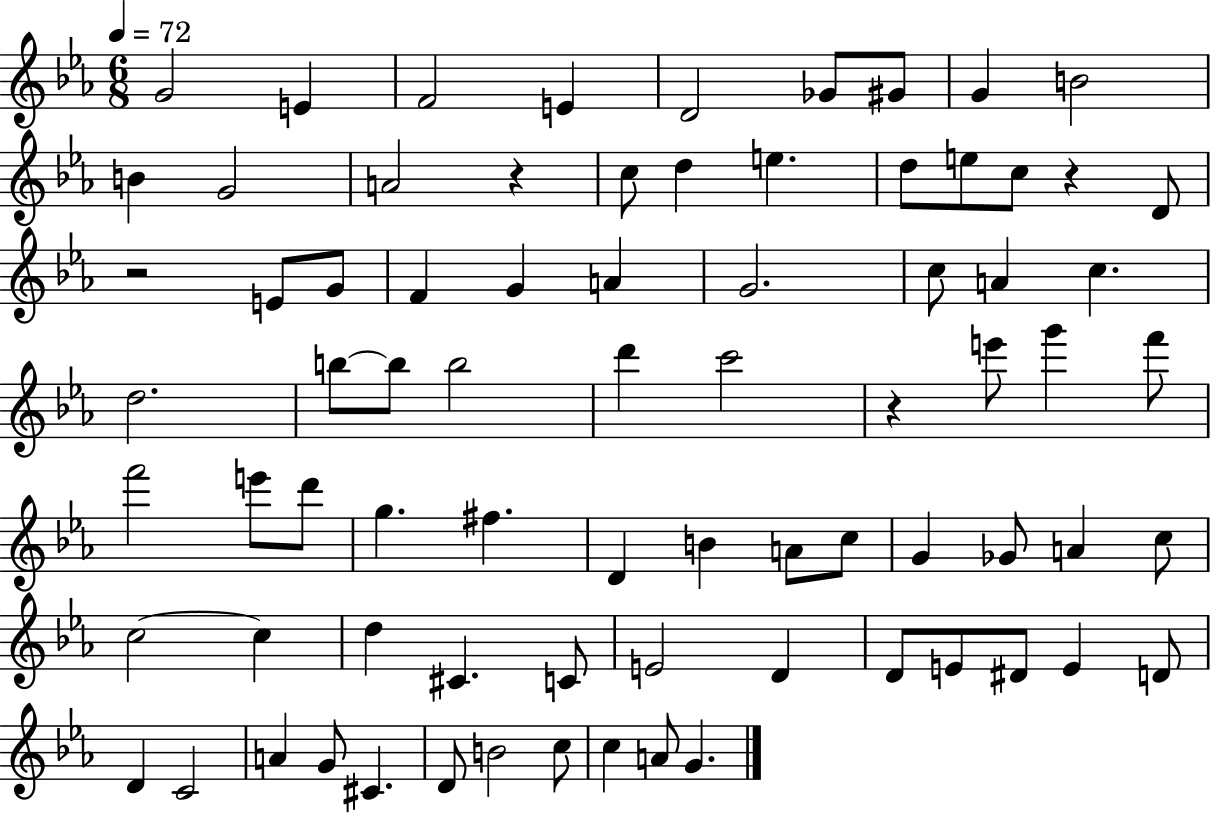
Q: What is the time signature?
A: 6/8